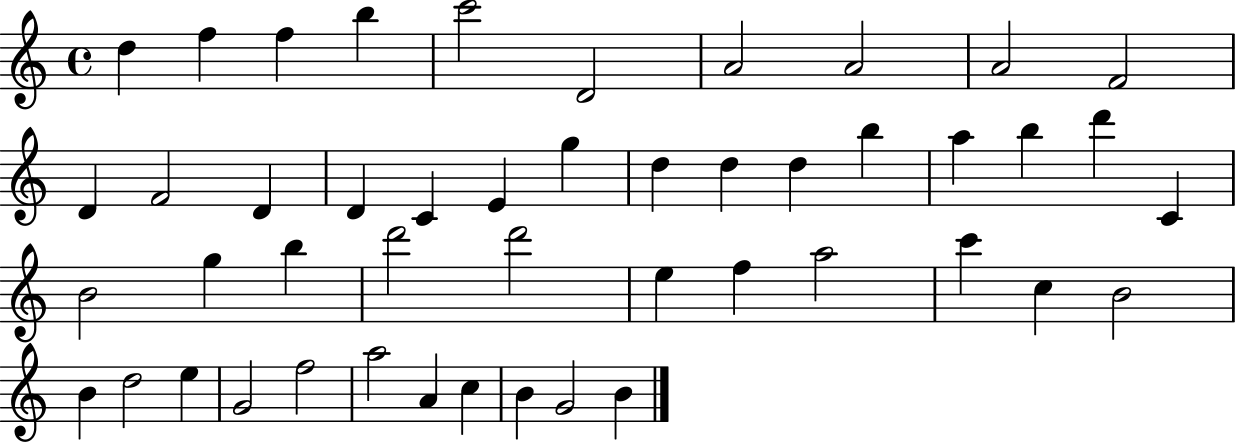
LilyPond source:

{
  \clef treble
  \time 4/4
  \defaultTimeSignature
  \key c \major
  d''4 f''4 f''4 b''4 | c'''2 d'2 | a'2 a'2 | a'2 f'2 | \break d'4 f'2 d'4 | d'4 c'4 e'4 g''4 | d''4 d''4 d''4 b''4 | a''4 b''4 d'''4 c'4 | \break b'2 g''4 b''4 | d'''2 d'''2 | e''4 f''4 a''2 | c'''4 c''4 b'2 | \break b'4 d''2 e''4 | g'2 f''2 | a''2 a'4 c''4 | b'4 g'2 b'4 | \break \bar "|."
}